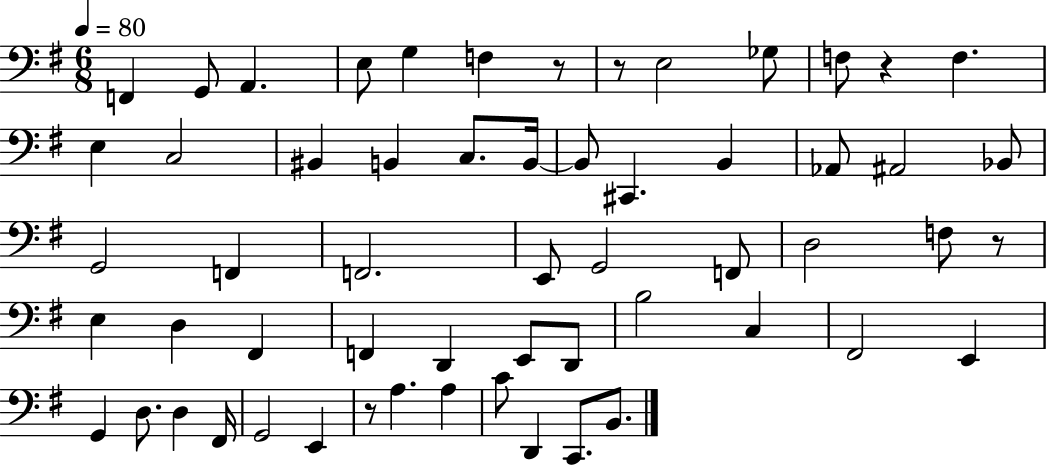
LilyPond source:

{
  \clef bass
  \numericTimeSignature
  \time 6/8
  \key g \major
  \tempo 4 = 80
  f,4 g,8 a,4. | e8 g4 f4 r8 | r8 e2 ges8 | f8 r4 f4. | \break e4 c2 | bis,4 b,4 c8. b,16~ | b,8 cis,4. b,4 | aes,8 ais,2 bes,8 | \break g,2 f,4 | f,2. | e,8 g,2 f,8 | d2 f8 r8 | \break e4 d4 fis,4 | f,4 d,4 e,8 d,8 | b2 c4 | fis,2 e,4 | \break g,4 d8. d4 fis,16 | g,2 e,4 | r8 a4. a4 | c'8 d,4 c,8. b,8. | \break \bar "|."
}